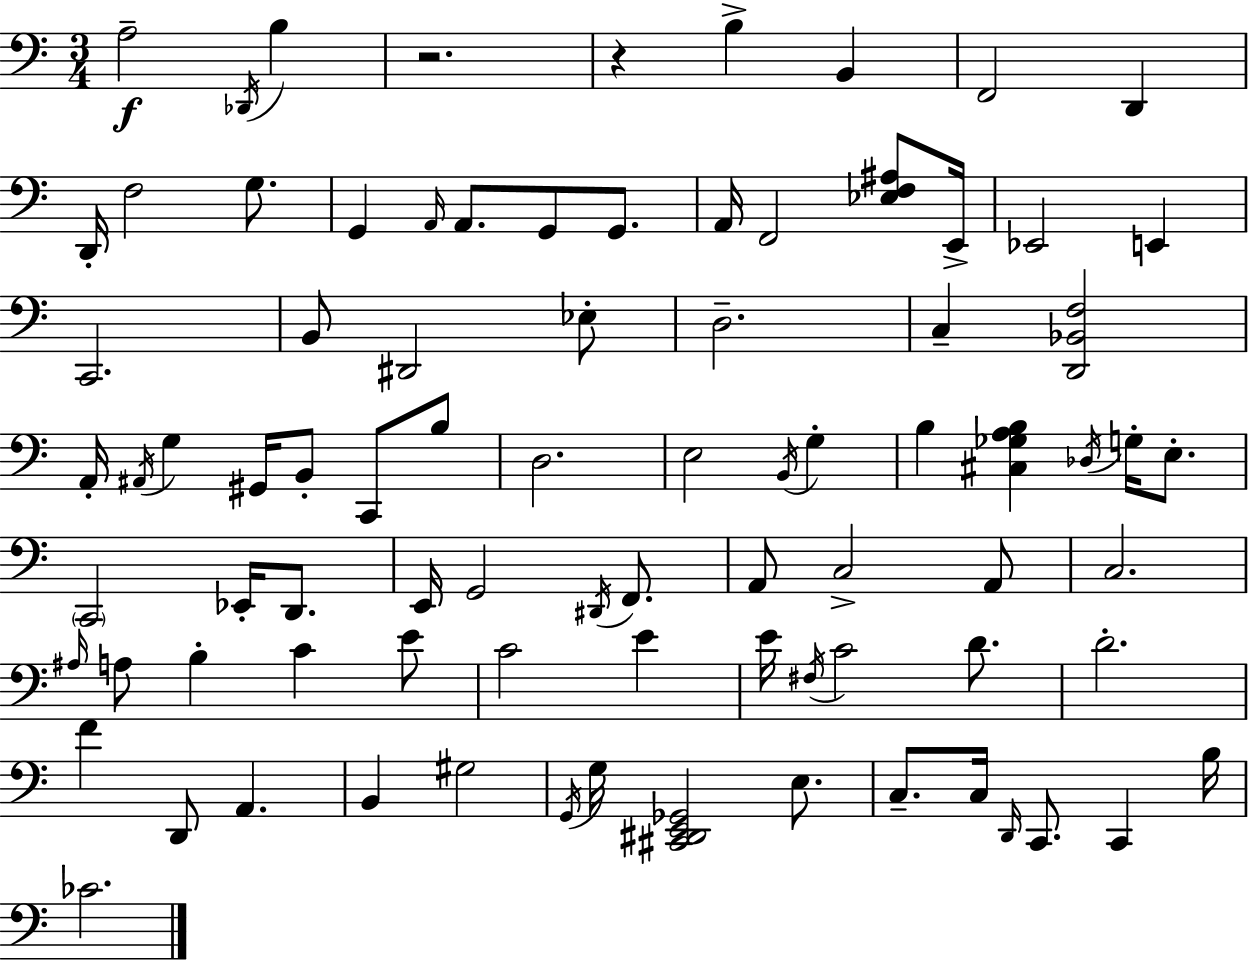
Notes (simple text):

A3/h {Db2/s} B3/q R/h. R/q B3/q B2/q F2/h D2/q D2/s F3/h G3/e. G2/q {A2/s} A2/e. G2/e G2/e. A2/s F2/h [Eb3,F3,A#3]/e E2/s Eb2/h E2/q C2/h. B2/e D#2/h Eb3/e D3/h. C3/q [D2,Bb2,F3]/h A2/s {A#2/s} G3/q G#2/s B2/e C2/e B3/e D3/h. E3/h {B2/s} G3/q B3/q [C#3,Gb3,A3,B3]/q {Db3/s} G3/s E3/e. C2/h Eb2/s D2/e. E2/s G2/h {D#2/s} F2/e. A2/e C3/h A2/e C3/h. {A#3/s} A3/e B3/q C4/q E4/e C4/h E4/q E4/s {F#3/s} C4/h D4/e. D4/h. F4/q D2/e A2/q. B2/q G#3/h {G2/s} G3/s [C#2,D#2,E2,Gb2]/h E3/e. C3/e. C3/s {D2/s} C2/e. C2/q B3/s Cb4/h.